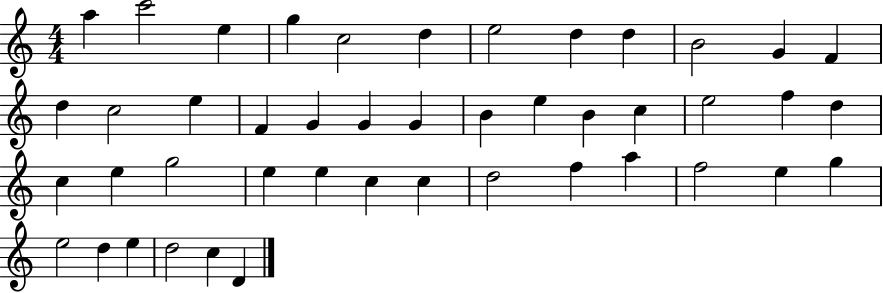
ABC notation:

X:1
T:
M:4/4
L:1/8
K:C
a2 c'4 e2 | g2 c4 d2 | e4 d2 d2 | B4 G2 F2 |
d2 c4 e2 | F2 G2 G2 G2 | B2 e2 B2 c2 | e4 f2 d2 |
c2 e2 g4 | e2 e2 c2 c2 | d4 f2 a2 | f4 e2 g2 |
e4 d2 e2 | d4 c2 D2 |]